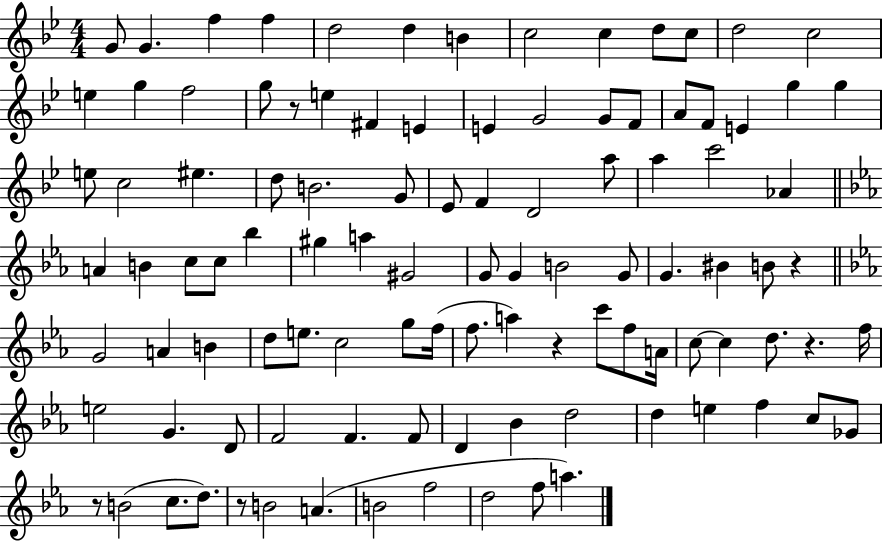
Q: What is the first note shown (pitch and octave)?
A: G4